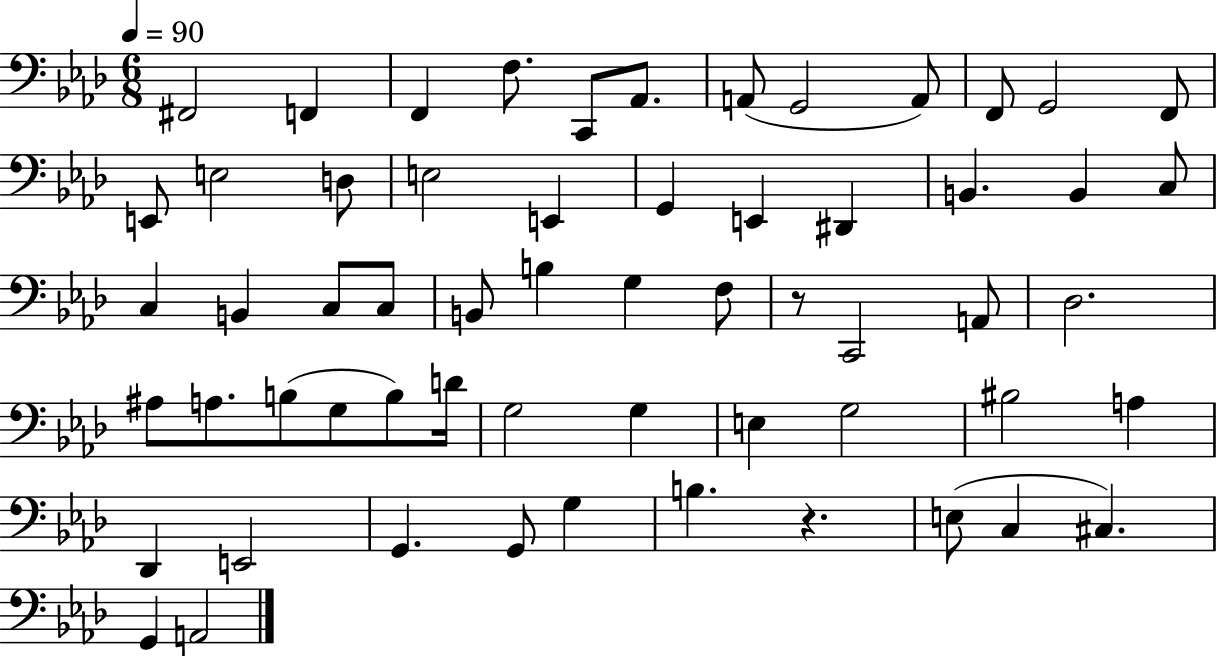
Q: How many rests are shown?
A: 2